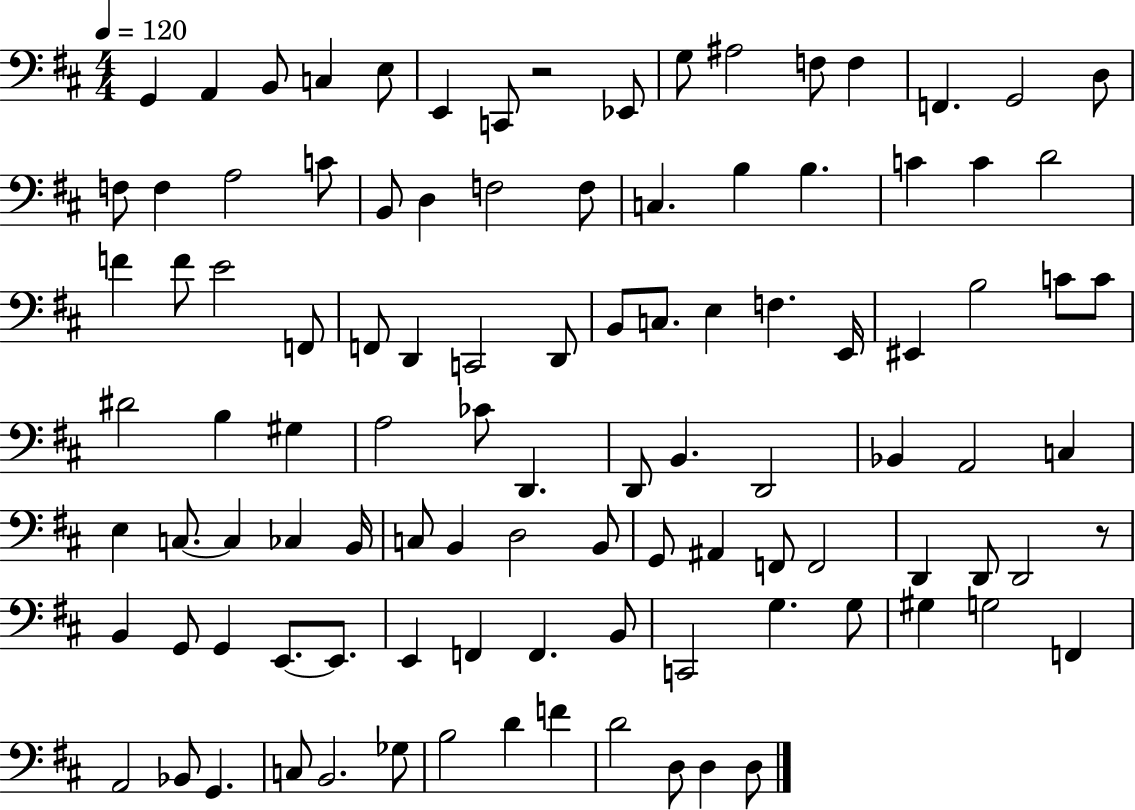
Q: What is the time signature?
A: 4/4